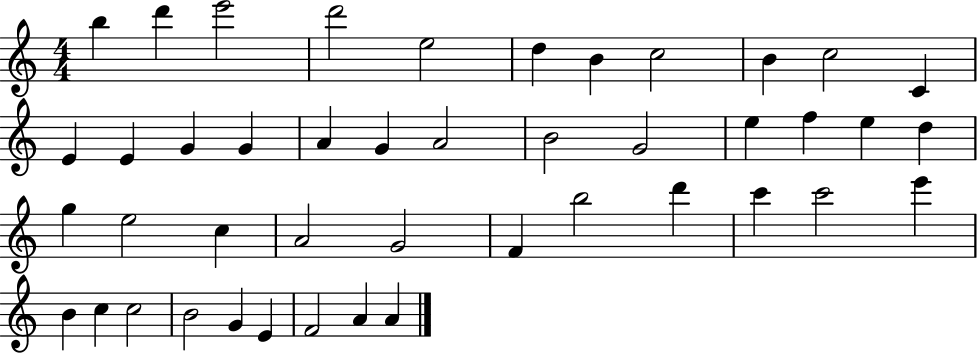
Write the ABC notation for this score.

X:1
T:
M:4/4
L:1/8
K:C
b2 d'2 e'4 | d'4 e4 | d2 B2 c4 | B2 c4 C2 |
E2 E2 G2 G2 | A2 G2 A4 | B4 G4 | e2 f2 e2 d2 |
g2 e4 c2 | A4 G4 | F2 b4 d'2 | c'2 c'4 e'2 |
B2 c2 c4 | B4 G2 E2 | F4 A2 A2 |]